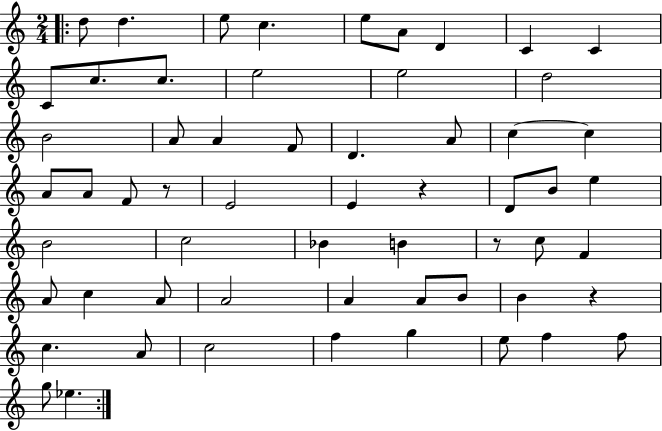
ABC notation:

X:1
T:
M:2/4
L:1/8
K:C
|: d d3 | e c3 | e A D2 | C2 C2 |
C c3/2 c3/2 | e4 | e4 | d4 |
B4 | A A2 F | D3 A | c2- c2 |
A A F z | E4 | E2 z2 | D B e2 |
B4 | c4 | _B2 =B2 | z c F2 |
A c2 A | A4 | A2 A B | B2 z2 |
c3 A | c4 | f2 g2 | e f2 f |
g _e3 :|